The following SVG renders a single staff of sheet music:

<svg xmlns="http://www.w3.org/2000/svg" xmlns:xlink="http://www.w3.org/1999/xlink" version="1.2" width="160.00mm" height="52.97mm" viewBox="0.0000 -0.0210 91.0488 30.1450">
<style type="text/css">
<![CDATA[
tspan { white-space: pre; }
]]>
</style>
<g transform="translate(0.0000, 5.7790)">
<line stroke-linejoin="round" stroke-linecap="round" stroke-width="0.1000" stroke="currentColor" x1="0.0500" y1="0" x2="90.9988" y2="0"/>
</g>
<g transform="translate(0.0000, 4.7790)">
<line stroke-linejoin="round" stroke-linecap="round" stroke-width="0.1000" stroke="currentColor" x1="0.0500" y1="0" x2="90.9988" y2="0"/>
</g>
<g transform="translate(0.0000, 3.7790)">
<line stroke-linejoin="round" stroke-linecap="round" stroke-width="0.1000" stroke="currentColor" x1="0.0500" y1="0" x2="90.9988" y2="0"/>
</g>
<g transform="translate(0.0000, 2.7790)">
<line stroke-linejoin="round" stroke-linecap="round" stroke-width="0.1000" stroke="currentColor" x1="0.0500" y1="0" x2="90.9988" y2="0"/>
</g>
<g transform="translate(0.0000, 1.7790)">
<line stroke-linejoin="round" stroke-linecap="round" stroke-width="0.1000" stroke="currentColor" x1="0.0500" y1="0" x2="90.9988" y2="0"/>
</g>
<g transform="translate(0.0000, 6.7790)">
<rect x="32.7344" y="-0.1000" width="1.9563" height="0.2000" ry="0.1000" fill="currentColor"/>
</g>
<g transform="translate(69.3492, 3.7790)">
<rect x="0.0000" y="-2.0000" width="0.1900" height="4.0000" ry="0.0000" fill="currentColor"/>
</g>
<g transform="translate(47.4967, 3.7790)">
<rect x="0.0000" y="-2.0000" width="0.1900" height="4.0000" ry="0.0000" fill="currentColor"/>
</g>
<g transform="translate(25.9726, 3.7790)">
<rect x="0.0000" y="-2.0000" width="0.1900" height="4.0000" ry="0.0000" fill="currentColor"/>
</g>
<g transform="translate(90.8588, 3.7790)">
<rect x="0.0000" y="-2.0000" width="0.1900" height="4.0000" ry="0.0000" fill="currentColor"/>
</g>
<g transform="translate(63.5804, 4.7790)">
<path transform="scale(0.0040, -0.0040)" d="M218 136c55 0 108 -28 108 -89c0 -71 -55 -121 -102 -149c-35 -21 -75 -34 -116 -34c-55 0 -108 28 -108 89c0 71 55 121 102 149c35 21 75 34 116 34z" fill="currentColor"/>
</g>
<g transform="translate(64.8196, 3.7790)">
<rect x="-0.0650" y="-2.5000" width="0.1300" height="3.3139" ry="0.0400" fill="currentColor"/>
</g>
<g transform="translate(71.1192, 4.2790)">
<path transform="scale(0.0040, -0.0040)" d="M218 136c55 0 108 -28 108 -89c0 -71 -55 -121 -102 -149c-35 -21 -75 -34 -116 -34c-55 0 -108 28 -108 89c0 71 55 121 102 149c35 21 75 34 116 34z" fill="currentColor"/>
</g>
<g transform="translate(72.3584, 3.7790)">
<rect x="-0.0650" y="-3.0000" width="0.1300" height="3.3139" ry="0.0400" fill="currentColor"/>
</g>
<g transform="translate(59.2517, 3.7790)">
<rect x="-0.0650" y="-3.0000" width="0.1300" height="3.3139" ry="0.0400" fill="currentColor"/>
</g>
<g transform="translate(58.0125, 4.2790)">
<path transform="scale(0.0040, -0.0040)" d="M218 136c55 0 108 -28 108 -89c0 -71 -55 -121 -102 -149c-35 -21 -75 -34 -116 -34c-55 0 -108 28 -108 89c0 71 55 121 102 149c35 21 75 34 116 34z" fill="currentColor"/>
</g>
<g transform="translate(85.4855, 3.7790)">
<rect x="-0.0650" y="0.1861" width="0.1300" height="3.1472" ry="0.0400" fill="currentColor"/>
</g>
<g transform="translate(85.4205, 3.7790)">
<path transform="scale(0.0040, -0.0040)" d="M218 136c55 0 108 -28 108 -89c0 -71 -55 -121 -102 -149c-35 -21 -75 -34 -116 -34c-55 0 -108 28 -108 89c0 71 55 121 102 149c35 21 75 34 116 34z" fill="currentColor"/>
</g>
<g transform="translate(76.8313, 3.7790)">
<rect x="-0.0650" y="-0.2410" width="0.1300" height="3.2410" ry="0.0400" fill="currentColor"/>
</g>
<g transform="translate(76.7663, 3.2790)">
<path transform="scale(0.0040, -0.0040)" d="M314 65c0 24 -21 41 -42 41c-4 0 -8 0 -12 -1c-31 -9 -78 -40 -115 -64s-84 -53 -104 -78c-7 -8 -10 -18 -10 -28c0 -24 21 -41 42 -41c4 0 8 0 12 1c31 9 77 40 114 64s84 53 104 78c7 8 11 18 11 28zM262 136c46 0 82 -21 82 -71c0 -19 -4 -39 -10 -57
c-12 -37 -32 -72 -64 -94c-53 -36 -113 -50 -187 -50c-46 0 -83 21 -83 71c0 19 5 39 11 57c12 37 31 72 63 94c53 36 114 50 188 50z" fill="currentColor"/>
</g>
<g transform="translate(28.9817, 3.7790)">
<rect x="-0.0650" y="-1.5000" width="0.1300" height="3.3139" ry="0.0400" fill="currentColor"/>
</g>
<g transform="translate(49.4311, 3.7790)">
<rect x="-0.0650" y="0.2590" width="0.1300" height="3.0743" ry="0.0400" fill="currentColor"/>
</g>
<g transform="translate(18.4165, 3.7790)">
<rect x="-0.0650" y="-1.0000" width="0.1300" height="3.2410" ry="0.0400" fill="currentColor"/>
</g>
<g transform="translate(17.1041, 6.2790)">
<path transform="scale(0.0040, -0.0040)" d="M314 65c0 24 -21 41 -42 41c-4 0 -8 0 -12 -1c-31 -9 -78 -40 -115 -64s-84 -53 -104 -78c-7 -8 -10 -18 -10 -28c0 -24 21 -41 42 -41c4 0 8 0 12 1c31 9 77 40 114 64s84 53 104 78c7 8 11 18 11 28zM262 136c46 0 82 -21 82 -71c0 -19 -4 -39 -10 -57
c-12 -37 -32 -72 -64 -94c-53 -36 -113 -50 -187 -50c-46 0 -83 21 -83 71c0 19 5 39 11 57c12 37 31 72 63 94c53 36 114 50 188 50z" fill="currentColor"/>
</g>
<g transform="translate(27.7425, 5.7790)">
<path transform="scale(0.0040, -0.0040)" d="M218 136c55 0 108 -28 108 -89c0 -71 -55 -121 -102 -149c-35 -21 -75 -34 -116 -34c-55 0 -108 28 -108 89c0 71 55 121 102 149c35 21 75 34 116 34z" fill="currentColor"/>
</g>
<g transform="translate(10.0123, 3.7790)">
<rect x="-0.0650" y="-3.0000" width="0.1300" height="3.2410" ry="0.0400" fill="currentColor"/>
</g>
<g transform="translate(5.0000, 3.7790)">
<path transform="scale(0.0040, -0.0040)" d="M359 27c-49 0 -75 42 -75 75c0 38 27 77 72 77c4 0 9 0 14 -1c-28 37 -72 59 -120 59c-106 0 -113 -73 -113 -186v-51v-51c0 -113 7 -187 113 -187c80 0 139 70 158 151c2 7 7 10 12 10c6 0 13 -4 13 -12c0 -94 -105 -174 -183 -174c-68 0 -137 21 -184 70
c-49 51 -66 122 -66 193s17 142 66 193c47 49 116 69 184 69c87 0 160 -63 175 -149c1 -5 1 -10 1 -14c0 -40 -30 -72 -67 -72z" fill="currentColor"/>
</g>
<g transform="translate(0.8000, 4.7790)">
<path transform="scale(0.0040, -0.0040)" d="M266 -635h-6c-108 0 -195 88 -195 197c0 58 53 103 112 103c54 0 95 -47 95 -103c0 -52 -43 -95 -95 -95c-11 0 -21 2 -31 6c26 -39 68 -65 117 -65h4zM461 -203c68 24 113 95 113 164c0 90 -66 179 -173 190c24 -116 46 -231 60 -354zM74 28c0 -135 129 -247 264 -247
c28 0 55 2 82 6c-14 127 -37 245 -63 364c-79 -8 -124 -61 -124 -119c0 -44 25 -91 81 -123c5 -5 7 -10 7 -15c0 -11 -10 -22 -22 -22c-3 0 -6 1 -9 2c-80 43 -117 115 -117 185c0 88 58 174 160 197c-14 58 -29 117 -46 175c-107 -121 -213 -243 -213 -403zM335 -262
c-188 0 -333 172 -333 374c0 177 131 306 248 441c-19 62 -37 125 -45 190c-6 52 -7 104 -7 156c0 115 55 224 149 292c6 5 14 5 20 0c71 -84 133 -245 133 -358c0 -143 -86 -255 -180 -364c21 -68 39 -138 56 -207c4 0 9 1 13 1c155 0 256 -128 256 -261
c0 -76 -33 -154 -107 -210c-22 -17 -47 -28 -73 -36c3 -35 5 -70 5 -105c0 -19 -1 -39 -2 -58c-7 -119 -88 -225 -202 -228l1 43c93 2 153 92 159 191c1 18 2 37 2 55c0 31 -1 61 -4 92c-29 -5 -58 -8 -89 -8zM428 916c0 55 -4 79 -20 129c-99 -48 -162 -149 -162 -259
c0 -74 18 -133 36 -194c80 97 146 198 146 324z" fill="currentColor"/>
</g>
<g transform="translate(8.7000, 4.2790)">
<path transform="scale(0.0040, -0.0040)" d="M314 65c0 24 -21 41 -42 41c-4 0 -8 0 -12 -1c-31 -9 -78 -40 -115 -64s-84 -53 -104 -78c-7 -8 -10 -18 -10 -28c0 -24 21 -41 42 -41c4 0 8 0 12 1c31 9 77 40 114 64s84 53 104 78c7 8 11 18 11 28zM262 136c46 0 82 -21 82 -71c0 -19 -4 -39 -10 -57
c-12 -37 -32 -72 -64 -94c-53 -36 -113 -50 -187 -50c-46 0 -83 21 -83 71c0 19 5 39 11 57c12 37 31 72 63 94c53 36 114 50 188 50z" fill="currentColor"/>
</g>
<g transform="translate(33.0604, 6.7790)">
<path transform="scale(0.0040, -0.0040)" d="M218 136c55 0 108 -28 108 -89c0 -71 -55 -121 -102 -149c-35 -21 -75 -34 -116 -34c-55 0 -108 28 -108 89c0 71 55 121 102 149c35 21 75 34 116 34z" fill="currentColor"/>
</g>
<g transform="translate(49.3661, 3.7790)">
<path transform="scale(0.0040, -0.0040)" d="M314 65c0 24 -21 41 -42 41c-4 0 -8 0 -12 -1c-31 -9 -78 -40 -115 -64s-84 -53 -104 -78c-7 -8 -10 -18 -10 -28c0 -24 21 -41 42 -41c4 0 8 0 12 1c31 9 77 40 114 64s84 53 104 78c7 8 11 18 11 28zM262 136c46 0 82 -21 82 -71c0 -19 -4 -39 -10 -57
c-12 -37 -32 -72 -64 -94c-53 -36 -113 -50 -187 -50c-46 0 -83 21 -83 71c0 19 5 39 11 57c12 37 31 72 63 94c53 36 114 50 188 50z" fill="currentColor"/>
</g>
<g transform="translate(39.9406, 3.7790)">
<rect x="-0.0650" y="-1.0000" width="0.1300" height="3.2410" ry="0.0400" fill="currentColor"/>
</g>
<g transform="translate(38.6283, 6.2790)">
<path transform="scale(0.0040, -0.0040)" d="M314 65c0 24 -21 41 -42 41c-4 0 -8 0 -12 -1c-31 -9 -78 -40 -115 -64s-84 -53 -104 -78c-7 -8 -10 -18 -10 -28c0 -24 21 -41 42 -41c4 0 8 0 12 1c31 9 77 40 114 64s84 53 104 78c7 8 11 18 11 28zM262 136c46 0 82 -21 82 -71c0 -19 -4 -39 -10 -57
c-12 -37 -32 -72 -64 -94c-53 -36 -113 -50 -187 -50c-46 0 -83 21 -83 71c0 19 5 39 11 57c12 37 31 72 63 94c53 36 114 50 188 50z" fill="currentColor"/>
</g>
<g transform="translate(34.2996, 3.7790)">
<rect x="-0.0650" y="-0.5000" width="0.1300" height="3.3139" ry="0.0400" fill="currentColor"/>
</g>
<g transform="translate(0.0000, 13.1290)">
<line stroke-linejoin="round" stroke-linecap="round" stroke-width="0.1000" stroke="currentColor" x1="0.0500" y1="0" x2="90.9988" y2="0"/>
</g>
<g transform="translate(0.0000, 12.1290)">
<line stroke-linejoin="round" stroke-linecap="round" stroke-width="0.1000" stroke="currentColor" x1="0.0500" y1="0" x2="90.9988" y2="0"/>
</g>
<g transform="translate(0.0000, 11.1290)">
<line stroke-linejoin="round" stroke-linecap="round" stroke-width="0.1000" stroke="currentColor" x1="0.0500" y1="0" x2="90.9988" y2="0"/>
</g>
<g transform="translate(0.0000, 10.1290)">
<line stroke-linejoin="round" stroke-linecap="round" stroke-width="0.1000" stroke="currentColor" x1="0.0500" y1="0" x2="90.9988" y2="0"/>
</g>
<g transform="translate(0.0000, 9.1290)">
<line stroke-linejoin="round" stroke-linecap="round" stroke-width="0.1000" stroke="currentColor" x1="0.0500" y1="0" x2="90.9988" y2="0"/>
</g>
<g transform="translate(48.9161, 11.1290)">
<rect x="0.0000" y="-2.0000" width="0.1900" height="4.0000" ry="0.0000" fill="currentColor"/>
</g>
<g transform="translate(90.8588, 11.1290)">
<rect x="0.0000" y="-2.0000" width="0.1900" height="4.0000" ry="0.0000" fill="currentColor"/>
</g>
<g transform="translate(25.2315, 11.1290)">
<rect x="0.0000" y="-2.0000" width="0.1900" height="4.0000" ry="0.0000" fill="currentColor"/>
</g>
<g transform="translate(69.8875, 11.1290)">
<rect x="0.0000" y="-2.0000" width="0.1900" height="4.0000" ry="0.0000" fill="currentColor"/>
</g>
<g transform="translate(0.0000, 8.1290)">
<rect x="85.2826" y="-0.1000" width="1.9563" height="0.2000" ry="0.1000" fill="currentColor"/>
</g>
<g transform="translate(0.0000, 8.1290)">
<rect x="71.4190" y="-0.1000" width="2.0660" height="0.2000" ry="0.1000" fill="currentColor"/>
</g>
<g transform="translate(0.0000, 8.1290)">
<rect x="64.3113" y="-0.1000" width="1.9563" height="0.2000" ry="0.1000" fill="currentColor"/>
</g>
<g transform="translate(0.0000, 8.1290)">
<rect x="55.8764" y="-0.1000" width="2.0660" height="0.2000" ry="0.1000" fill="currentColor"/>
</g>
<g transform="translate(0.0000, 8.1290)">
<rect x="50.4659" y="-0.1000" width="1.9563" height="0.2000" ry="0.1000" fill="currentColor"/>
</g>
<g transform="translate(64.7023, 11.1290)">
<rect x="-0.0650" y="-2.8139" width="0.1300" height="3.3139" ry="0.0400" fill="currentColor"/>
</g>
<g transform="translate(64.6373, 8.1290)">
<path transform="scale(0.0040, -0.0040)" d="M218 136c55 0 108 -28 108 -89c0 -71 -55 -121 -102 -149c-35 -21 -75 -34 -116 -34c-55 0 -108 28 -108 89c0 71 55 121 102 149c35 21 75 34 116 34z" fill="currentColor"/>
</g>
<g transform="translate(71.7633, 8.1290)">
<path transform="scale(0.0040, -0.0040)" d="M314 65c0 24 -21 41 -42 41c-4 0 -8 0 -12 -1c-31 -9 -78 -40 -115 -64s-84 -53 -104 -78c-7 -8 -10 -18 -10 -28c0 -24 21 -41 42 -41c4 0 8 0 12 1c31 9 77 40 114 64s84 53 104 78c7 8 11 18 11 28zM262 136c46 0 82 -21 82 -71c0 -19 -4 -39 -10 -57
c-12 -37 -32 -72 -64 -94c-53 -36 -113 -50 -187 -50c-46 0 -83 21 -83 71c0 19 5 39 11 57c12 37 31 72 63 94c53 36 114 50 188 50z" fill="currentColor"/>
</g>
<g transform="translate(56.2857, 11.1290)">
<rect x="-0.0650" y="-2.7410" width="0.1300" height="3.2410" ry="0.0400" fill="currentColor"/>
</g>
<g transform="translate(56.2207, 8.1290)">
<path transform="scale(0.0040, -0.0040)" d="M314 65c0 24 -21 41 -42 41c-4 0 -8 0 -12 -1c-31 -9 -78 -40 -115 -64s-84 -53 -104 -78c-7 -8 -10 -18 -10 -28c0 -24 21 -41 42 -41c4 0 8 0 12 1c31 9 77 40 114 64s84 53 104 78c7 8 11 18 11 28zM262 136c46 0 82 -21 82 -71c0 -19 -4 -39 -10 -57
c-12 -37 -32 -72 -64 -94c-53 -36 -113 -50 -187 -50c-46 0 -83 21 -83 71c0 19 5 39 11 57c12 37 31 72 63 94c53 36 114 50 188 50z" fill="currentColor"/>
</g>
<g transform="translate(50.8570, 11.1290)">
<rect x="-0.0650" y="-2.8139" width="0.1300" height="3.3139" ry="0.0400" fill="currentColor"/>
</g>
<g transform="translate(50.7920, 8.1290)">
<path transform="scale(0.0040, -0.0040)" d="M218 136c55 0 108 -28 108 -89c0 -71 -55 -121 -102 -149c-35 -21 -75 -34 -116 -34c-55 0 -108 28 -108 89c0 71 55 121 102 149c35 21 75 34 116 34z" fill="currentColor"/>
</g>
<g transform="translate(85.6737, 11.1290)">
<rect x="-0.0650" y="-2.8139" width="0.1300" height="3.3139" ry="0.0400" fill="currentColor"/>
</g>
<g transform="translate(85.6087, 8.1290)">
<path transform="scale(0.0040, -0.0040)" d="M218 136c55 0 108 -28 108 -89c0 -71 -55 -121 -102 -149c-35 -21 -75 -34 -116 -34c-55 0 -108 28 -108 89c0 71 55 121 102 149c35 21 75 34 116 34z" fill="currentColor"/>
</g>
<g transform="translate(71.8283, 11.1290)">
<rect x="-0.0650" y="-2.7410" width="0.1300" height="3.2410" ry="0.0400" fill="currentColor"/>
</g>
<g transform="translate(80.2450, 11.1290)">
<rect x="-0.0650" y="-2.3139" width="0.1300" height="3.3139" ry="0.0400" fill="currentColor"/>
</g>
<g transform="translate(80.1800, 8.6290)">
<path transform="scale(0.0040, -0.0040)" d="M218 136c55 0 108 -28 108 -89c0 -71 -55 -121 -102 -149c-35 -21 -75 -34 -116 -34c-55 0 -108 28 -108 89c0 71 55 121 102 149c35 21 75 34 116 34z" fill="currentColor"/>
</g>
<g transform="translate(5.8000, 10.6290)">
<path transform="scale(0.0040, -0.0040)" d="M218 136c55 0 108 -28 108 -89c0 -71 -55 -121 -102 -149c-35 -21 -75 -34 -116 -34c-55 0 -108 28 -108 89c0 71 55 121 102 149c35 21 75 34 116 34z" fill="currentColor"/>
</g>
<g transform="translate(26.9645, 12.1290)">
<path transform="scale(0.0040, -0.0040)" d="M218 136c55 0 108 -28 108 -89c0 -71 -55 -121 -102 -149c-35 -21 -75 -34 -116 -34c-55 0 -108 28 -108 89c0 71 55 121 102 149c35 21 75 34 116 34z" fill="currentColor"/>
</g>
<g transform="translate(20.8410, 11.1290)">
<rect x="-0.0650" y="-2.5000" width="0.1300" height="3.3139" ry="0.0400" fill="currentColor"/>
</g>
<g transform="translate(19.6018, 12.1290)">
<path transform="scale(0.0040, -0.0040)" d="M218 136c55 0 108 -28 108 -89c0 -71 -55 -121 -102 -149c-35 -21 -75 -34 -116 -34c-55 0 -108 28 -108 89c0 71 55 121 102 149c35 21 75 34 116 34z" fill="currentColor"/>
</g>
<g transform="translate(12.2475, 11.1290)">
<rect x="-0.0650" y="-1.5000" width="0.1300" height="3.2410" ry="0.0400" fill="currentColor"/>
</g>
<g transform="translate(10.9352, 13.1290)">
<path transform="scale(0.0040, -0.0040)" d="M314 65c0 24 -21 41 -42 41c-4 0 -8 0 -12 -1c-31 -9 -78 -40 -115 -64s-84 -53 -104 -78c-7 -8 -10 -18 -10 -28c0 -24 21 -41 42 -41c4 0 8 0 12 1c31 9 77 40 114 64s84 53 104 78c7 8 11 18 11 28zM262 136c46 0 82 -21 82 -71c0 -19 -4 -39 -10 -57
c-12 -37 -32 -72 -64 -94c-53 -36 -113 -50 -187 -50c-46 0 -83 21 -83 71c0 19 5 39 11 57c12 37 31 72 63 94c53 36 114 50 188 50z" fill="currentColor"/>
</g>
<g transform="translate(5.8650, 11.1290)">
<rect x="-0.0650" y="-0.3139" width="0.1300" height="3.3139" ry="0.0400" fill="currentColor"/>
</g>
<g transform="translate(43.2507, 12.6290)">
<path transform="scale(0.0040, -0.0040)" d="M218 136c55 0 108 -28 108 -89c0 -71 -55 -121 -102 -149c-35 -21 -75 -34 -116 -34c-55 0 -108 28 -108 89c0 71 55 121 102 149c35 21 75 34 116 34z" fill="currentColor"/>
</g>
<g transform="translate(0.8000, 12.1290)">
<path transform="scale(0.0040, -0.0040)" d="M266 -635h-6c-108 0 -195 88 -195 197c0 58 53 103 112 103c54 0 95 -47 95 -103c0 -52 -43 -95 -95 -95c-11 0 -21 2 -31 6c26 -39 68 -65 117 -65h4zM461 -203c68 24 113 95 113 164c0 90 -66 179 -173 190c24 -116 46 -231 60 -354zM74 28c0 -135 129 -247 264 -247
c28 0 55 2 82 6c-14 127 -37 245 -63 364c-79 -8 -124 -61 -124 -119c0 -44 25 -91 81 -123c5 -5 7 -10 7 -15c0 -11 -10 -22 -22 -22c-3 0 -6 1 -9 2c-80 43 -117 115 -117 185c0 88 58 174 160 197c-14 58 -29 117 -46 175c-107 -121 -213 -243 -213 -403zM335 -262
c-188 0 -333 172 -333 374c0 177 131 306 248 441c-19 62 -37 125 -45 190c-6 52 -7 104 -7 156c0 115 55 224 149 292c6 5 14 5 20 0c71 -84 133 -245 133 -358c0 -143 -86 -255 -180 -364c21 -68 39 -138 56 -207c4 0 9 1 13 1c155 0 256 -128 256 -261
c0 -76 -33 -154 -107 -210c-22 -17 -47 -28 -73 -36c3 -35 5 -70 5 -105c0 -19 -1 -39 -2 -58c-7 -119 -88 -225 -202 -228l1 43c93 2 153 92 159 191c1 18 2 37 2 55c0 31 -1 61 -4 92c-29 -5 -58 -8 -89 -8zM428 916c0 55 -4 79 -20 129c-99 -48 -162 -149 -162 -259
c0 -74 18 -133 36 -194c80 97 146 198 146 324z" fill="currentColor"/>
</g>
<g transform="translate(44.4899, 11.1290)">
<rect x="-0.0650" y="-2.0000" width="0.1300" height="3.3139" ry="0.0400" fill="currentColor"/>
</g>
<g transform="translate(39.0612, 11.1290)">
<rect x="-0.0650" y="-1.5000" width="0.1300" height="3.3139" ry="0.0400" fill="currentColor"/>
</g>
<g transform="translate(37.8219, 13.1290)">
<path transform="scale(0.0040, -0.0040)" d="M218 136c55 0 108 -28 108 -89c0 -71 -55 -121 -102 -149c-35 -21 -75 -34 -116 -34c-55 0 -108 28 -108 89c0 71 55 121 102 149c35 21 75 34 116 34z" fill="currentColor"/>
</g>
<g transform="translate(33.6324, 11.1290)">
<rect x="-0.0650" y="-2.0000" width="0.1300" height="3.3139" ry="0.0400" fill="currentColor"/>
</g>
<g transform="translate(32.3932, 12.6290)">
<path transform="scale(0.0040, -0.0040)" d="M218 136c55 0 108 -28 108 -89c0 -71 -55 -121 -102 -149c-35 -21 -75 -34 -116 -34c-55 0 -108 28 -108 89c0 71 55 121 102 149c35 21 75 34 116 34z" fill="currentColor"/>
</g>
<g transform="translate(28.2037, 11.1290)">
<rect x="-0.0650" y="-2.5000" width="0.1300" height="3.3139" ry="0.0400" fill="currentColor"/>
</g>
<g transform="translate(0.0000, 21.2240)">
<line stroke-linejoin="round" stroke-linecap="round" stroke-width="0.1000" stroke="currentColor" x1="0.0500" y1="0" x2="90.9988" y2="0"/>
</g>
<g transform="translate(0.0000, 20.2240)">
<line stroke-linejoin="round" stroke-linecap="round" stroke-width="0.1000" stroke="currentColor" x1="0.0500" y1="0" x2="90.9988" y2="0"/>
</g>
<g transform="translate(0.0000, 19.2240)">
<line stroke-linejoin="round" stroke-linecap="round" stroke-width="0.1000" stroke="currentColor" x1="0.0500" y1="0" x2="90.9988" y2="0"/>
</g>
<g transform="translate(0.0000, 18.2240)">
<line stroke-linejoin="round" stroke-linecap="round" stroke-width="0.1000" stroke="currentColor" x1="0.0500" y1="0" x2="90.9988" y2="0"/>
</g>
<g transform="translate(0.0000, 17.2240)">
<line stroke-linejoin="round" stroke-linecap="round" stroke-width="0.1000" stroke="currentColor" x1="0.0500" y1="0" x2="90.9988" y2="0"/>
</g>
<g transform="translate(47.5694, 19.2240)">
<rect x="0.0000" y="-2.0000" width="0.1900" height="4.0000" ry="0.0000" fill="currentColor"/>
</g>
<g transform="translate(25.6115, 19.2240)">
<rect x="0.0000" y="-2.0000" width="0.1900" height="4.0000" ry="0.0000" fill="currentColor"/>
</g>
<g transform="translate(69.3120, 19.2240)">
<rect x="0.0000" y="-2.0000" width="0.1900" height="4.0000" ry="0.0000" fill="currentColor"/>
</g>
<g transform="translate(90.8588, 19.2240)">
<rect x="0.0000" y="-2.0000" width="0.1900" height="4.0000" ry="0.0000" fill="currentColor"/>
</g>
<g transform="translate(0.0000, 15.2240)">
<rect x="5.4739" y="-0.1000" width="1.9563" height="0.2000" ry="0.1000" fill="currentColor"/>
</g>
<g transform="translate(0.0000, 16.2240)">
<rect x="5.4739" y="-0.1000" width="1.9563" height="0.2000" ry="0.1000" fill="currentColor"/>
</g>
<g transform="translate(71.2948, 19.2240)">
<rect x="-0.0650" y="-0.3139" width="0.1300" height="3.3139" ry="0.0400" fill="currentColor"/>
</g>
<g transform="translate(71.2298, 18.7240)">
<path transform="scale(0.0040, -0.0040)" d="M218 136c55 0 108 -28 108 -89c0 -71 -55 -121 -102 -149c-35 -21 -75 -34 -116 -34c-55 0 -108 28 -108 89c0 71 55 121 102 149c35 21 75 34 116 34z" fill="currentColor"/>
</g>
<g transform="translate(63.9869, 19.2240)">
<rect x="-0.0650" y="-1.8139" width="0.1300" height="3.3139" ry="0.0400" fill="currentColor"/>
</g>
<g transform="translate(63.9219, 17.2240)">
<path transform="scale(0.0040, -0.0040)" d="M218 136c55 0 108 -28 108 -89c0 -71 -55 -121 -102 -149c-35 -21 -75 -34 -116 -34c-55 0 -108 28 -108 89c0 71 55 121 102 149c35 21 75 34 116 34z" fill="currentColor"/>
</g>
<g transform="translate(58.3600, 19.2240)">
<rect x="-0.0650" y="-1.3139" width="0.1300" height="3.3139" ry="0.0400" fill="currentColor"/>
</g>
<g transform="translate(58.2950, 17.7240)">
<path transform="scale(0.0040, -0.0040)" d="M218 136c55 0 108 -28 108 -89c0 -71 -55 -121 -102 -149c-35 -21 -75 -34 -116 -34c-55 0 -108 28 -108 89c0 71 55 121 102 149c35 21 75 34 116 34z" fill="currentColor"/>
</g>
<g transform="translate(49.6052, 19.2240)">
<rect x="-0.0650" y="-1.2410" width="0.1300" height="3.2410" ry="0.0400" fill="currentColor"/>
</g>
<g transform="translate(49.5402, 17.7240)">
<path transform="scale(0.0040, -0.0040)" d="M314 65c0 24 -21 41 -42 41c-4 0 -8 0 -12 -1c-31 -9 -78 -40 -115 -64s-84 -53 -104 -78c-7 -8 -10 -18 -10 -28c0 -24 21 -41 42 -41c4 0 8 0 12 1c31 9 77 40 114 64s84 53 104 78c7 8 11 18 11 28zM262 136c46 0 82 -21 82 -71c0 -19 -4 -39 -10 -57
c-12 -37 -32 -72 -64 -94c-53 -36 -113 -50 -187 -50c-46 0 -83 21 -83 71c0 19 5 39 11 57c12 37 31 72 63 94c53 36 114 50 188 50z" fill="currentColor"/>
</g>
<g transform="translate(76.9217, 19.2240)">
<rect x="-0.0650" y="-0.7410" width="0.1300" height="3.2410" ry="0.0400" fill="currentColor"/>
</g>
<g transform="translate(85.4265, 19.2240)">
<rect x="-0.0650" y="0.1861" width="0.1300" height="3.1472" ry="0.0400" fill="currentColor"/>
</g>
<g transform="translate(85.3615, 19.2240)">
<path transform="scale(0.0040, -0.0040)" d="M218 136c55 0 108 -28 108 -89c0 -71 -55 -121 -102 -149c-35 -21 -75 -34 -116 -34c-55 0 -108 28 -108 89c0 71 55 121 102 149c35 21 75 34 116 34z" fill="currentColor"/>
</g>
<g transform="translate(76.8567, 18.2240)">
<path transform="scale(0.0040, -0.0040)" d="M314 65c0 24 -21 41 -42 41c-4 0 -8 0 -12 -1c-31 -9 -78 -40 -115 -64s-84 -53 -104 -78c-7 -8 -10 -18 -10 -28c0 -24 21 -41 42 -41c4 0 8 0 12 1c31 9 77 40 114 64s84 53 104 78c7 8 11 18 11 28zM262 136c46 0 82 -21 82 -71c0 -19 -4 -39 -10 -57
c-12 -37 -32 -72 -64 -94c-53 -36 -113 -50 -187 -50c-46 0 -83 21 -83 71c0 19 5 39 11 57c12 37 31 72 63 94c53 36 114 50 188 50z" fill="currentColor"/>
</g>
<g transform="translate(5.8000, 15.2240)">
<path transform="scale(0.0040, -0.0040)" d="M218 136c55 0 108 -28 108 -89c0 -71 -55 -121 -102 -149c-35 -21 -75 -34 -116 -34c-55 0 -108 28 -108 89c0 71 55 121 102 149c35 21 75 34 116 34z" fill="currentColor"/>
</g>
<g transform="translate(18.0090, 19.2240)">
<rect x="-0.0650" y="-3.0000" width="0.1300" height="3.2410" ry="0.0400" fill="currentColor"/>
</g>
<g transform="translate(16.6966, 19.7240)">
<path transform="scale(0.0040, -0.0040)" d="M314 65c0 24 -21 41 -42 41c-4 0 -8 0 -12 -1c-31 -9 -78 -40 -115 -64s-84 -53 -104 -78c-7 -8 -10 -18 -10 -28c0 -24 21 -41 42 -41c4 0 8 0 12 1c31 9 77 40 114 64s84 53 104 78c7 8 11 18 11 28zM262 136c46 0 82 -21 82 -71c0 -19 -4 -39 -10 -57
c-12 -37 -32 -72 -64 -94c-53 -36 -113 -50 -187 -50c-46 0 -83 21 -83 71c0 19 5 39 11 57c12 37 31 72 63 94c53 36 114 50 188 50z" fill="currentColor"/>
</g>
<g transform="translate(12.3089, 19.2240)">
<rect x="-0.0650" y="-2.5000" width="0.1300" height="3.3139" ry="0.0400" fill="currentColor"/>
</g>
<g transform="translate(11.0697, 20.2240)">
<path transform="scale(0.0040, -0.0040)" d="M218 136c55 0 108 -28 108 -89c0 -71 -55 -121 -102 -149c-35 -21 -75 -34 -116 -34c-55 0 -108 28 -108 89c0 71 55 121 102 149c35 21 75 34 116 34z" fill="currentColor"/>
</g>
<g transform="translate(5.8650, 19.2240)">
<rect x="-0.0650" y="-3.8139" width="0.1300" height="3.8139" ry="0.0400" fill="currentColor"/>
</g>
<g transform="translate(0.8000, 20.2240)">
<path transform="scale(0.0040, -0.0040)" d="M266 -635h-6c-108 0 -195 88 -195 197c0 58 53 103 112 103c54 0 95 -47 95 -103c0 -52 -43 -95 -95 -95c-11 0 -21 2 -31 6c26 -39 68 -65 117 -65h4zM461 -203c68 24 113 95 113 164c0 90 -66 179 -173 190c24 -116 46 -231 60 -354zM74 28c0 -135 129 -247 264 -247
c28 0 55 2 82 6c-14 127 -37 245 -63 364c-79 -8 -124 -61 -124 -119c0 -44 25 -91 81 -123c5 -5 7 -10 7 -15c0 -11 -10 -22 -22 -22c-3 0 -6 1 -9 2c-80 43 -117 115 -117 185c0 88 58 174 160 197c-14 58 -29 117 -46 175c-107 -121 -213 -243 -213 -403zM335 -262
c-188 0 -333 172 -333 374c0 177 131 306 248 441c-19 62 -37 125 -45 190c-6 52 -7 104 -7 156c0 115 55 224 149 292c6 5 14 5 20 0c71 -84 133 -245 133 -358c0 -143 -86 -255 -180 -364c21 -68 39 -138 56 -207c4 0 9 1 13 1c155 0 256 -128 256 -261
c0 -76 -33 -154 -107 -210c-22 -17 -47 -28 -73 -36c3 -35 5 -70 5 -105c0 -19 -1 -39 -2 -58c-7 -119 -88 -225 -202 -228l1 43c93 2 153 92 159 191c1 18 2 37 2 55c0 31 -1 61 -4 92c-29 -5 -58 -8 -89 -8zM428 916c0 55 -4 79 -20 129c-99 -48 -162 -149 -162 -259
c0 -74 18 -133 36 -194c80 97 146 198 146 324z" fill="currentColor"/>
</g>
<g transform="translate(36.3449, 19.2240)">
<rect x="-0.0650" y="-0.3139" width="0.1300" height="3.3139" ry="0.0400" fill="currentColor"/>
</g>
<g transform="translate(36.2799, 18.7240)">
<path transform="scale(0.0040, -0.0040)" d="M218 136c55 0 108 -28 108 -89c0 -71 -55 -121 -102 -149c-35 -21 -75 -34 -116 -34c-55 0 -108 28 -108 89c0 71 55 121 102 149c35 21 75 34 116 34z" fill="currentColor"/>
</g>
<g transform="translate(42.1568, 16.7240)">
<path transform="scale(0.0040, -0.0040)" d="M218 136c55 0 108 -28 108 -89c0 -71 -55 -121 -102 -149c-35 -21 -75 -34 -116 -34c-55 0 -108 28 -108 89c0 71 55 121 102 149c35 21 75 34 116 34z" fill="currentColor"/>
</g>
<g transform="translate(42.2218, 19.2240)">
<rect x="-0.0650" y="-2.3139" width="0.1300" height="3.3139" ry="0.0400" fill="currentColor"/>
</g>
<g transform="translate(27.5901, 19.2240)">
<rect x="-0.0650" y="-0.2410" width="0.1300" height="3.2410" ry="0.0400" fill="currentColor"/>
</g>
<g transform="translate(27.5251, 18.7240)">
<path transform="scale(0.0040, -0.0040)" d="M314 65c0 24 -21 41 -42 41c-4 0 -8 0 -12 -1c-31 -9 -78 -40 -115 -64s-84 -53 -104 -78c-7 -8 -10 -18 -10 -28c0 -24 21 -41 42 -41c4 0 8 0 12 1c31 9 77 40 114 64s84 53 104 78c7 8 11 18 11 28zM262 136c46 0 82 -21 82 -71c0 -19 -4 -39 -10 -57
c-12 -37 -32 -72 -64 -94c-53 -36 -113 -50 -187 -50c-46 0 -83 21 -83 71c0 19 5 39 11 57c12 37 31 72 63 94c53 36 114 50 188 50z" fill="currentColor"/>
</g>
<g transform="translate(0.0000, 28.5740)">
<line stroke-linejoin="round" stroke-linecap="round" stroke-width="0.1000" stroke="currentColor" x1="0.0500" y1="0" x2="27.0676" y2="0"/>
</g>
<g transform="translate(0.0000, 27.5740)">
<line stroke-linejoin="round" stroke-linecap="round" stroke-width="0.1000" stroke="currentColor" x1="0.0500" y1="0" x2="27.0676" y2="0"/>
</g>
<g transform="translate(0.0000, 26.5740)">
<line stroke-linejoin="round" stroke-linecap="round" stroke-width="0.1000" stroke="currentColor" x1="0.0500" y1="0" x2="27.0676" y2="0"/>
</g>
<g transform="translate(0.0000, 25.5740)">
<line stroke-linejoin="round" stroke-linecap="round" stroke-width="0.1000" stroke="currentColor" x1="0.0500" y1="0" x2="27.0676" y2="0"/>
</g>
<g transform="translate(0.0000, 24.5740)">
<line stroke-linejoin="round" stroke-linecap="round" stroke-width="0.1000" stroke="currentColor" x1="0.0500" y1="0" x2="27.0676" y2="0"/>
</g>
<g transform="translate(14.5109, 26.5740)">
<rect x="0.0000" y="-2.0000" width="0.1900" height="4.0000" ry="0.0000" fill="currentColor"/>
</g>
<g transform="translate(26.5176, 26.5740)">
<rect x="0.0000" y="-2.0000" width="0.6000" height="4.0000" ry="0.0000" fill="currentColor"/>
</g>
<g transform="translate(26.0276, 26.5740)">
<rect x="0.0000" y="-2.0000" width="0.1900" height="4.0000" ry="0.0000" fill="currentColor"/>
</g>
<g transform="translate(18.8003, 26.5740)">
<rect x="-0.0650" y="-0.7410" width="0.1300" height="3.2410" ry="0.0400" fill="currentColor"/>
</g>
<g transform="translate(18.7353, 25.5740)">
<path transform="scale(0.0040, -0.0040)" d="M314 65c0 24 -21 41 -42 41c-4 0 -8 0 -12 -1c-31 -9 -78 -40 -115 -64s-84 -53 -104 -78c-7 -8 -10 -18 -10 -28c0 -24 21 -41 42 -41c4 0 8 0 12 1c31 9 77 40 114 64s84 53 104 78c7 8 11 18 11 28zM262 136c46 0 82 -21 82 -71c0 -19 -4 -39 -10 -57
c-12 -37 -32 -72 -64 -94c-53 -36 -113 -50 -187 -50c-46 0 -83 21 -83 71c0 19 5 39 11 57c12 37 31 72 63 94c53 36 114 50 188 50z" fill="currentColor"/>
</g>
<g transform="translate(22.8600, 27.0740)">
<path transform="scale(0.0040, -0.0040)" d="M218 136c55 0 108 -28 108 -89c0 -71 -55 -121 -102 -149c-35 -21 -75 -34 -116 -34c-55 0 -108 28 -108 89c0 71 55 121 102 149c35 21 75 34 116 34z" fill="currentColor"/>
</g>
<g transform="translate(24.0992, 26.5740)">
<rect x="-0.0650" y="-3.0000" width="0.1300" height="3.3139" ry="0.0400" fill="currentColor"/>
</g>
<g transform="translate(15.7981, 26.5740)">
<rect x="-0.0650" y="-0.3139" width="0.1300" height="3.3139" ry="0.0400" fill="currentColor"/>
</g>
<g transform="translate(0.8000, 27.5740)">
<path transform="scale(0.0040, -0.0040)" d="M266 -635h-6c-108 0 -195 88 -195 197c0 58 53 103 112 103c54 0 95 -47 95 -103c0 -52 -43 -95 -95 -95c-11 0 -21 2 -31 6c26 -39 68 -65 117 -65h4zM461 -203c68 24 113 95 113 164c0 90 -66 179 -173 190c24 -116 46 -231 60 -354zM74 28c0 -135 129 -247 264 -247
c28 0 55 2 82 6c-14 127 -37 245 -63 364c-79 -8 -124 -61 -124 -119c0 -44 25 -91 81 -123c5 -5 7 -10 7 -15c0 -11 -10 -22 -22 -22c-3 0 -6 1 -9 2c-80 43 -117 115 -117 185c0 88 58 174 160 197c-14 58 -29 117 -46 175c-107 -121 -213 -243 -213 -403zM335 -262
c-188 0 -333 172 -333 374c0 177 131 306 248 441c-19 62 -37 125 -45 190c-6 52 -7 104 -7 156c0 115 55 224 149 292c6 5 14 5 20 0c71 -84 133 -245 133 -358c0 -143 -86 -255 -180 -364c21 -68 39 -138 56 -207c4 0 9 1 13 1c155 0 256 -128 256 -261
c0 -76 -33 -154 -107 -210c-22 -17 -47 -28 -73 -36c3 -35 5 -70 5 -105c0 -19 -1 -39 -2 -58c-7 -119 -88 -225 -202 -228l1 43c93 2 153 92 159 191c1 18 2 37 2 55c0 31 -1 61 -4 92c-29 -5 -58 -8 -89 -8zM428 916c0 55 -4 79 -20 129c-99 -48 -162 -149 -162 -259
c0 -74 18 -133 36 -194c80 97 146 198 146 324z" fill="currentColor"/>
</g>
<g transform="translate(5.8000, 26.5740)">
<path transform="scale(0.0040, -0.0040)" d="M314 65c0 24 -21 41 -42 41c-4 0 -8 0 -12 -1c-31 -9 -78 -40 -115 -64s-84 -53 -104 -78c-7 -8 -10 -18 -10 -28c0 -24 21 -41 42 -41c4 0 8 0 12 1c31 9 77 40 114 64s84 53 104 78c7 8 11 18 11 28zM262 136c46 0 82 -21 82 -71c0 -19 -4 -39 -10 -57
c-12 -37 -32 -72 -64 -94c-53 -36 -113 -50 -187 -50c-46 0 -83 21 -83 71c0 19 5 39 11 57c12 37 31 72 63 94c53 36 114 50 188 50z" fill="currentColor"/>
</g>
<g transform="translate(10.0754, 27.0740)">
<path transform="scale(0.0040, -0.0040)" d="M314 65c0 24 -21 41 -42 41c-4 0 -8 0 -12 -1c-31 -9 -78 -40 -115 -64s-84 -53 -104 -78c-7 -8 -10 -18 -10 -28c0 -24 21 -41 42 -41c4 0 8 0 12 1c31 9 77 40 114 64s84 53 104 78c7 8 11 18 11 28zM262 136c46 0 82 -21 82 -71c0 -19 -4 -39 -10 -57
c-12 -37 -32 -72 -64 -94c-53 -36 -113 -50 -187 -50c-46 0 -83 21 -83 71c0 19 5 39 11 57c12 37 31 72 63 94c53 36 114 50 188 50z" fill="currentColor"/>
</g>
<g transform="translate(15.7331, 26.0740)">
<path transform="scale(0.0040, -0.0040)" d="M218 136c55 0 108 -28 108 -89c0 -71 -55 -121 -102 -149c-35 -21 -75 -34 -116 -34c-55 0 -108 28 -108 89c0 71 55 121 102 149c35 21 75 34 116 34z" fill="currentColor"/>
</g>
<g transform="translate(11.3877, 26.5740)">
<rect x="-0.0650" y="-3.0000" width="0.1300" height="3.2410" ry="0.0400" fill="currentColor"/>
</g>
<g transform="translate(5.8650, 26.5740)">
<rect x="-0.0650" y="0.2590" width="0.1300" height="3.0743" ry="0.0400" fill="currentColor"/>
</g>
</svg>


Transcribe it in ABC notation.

X:1
T:
M:C
L:1/8
K:C
A4 D4 | E2 C2 D4 | B4 A2 G2 | A2 c4 B2 |
c2 E4 G2 | G2 F2 E2 F2 | a2 a4 a2 | a4 g2 a2 |
c'2 G2 A4 | c4 c2 g2 | e4 e2 f2 | c2 d4 B2 |
B4 A4 | c2 d4 A2 |]